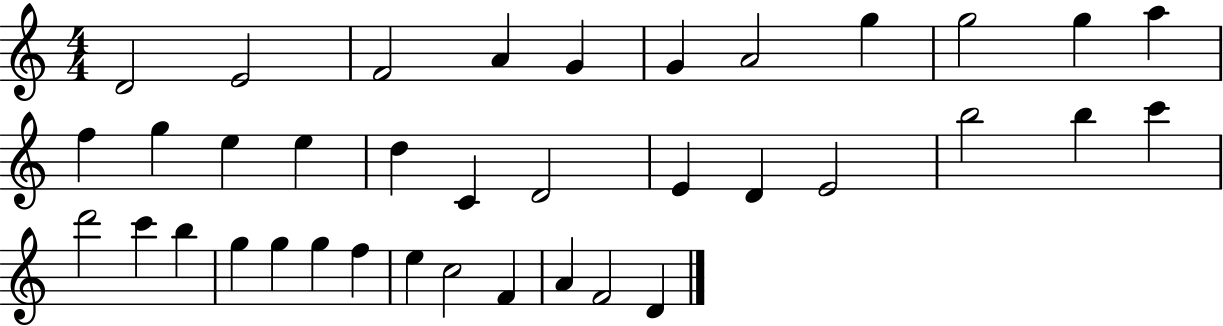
X:1
T:
M:4/4
L:1/8
K:C
D4 E4 | F4 A2 G2 | G2 A4 g2 | g4 g2 a2 |
f2 g2 e2 e2 | d2 C2 D4 | E2 D2 E4 | b4 b2 c'2 |
d'4 c'2 b2 | g2 g2 g2 f2 | e2 c4 F2 | A2 F4 D2 |]